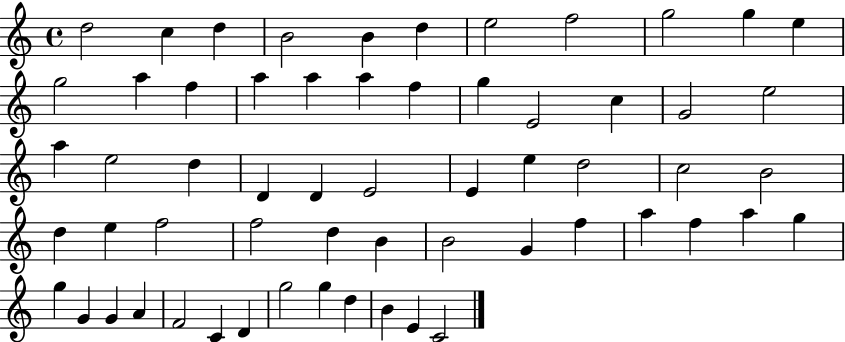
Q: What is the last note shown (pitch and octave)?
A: C4